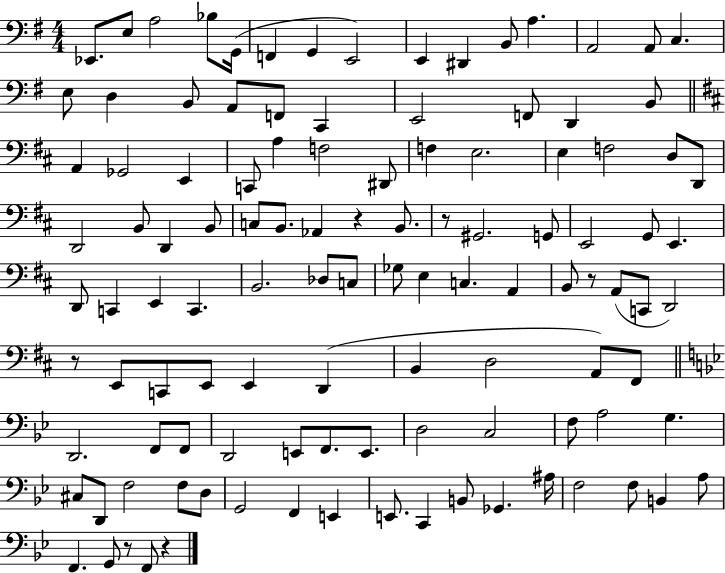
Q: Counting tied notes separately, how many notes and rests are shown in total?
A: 113